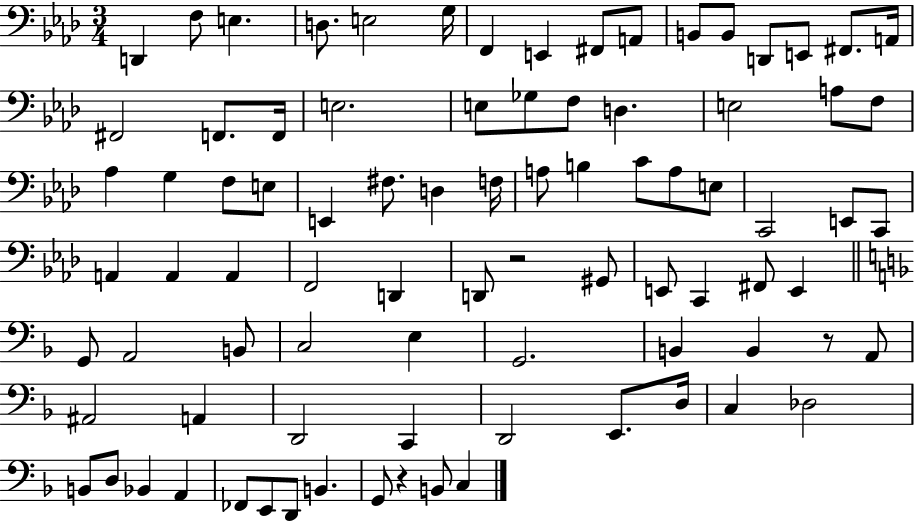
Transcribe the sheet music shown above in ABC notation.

X:1
T:
M:3/4
L:1/8
K:Ab clef=bass
=D,,2 F, =E,3 | =D,3/2 =E,4 G,/2 | F,,2 =E,,2 ^F,, =A,, | =B,, =B,, =D,, =E,, ^F,,3/2 =A,,/2 |
^F,,4 =F,,3/2 =F,,/2 | =E,6 | =E, _G, F, =D,3 | =E,4 =A, F, |
A,2 G,2 F, =E, | =E,,2 ^F,3/2 =D,2 =F,/2 | =A, =B,2 C =A, =E, | C,,4 =E,, C,, |
=A,,2 =A,,2 =A,,2 | F,,4 =D,,2 | =D,, z4 ^G,, | =E,, C,,2 ^F,, =E,,2 ||
K:F clef=bass
G,, A,,4 =B,, | C,4 E,2 | G,,6 | =B,,2 =B,,2 z A,, |
^A,,4 =A,,2 | D,,4 C,,2 | D,,4 E,,3/2 D,/2 | C,2 _D,4 |
=B,, D, _B,,2 A,,2 | _F,, E,, D,, =B,,3 | G,, z2 =B,, C,2 |]